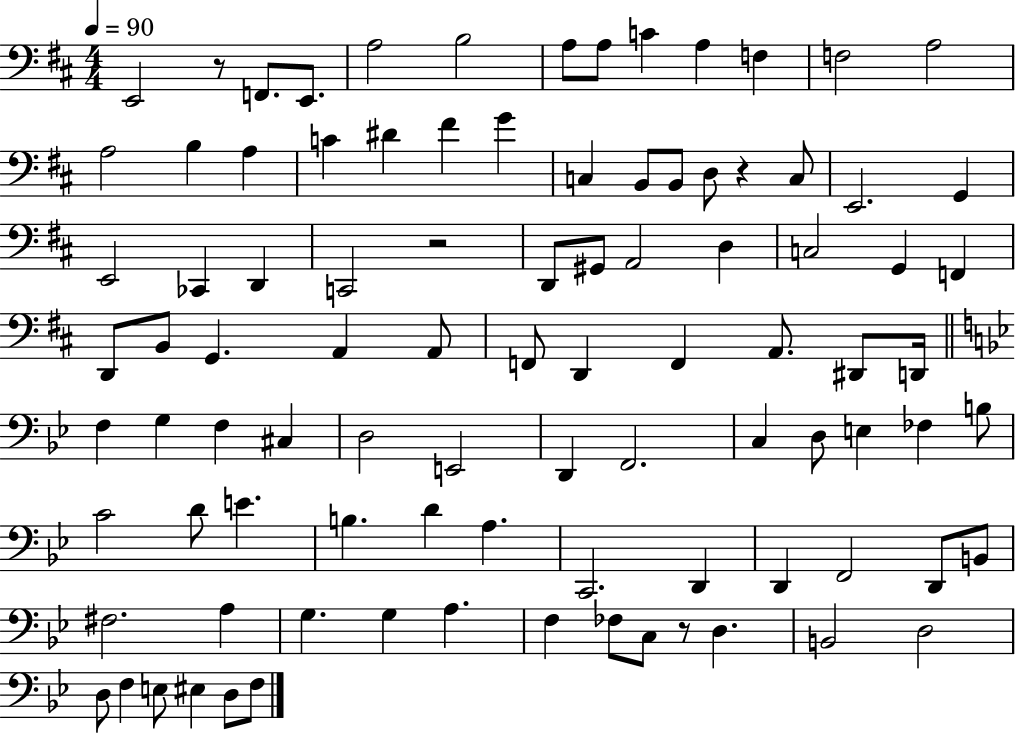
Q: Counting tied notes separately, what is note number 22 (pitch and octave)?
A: B2